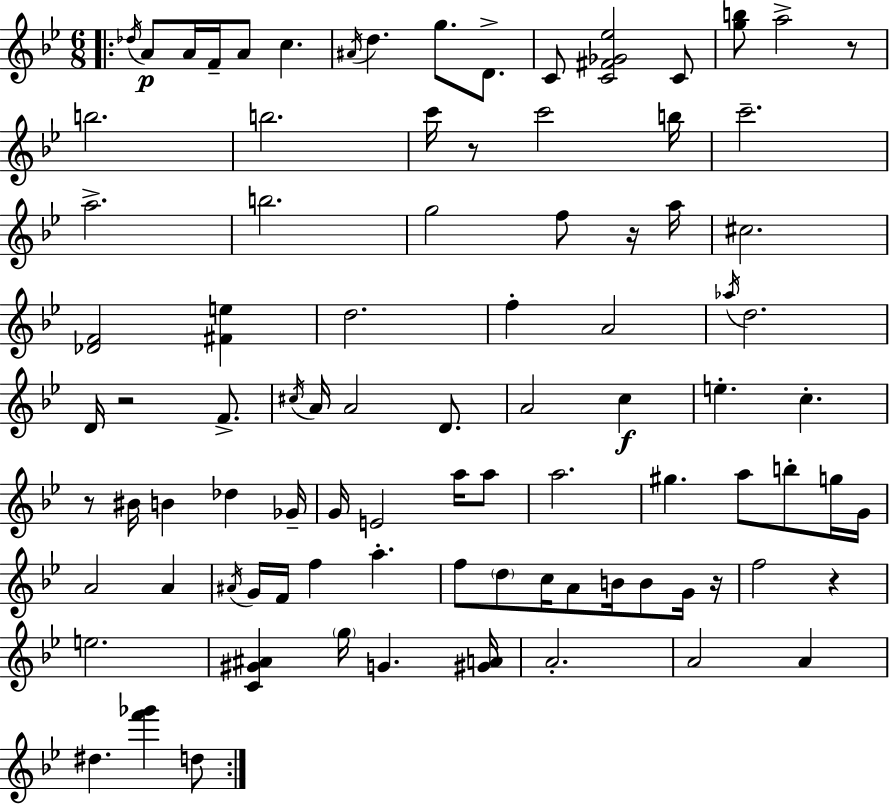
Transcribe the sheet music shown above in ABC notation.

X:1
T:
M:6/8
L:1/8
K:Bb
|: {/_d/2} !p!A A/2 !tenuto!F/2 A c3 | {/^A/2} d3 g3/2 !accent!D3/2 | C [C^F_Ge]4 C | [g=b] !accent!a4 z |
=b6 | =b6 | c'/2 z c'4 =b/2 | !tenuto!c'6 |
!accent!a6 | =b6 | g4 f z/2 a/2 | ^c6 |
[_DF]4 [^F=e]2 | d6 | .f2 A4 | {/_a/2} d6 |
D/2 z4 !accent!F3/2 | {/^c/2} A/2 A4 D3/2 | A4 !f!c2 | .=e3 .c3 |
z ^B/2 =B2 _d2 !tenuto!_G/2 | G/2 =E4 a/2 a | a6 | ^g3 a .=b =g/2 =G/2 |
A4 A2 | {/^A/2} G/2 F/2 f2 .=a3 | f d c/2 A =B/2 =B G/2 z/2 | f4 z2 |
=e6 | [C^G^A]2 =g/2 =G3 [^G=A]/2 | .A6 | A4 A2 |
^d3 [f'_g']2 =d :|